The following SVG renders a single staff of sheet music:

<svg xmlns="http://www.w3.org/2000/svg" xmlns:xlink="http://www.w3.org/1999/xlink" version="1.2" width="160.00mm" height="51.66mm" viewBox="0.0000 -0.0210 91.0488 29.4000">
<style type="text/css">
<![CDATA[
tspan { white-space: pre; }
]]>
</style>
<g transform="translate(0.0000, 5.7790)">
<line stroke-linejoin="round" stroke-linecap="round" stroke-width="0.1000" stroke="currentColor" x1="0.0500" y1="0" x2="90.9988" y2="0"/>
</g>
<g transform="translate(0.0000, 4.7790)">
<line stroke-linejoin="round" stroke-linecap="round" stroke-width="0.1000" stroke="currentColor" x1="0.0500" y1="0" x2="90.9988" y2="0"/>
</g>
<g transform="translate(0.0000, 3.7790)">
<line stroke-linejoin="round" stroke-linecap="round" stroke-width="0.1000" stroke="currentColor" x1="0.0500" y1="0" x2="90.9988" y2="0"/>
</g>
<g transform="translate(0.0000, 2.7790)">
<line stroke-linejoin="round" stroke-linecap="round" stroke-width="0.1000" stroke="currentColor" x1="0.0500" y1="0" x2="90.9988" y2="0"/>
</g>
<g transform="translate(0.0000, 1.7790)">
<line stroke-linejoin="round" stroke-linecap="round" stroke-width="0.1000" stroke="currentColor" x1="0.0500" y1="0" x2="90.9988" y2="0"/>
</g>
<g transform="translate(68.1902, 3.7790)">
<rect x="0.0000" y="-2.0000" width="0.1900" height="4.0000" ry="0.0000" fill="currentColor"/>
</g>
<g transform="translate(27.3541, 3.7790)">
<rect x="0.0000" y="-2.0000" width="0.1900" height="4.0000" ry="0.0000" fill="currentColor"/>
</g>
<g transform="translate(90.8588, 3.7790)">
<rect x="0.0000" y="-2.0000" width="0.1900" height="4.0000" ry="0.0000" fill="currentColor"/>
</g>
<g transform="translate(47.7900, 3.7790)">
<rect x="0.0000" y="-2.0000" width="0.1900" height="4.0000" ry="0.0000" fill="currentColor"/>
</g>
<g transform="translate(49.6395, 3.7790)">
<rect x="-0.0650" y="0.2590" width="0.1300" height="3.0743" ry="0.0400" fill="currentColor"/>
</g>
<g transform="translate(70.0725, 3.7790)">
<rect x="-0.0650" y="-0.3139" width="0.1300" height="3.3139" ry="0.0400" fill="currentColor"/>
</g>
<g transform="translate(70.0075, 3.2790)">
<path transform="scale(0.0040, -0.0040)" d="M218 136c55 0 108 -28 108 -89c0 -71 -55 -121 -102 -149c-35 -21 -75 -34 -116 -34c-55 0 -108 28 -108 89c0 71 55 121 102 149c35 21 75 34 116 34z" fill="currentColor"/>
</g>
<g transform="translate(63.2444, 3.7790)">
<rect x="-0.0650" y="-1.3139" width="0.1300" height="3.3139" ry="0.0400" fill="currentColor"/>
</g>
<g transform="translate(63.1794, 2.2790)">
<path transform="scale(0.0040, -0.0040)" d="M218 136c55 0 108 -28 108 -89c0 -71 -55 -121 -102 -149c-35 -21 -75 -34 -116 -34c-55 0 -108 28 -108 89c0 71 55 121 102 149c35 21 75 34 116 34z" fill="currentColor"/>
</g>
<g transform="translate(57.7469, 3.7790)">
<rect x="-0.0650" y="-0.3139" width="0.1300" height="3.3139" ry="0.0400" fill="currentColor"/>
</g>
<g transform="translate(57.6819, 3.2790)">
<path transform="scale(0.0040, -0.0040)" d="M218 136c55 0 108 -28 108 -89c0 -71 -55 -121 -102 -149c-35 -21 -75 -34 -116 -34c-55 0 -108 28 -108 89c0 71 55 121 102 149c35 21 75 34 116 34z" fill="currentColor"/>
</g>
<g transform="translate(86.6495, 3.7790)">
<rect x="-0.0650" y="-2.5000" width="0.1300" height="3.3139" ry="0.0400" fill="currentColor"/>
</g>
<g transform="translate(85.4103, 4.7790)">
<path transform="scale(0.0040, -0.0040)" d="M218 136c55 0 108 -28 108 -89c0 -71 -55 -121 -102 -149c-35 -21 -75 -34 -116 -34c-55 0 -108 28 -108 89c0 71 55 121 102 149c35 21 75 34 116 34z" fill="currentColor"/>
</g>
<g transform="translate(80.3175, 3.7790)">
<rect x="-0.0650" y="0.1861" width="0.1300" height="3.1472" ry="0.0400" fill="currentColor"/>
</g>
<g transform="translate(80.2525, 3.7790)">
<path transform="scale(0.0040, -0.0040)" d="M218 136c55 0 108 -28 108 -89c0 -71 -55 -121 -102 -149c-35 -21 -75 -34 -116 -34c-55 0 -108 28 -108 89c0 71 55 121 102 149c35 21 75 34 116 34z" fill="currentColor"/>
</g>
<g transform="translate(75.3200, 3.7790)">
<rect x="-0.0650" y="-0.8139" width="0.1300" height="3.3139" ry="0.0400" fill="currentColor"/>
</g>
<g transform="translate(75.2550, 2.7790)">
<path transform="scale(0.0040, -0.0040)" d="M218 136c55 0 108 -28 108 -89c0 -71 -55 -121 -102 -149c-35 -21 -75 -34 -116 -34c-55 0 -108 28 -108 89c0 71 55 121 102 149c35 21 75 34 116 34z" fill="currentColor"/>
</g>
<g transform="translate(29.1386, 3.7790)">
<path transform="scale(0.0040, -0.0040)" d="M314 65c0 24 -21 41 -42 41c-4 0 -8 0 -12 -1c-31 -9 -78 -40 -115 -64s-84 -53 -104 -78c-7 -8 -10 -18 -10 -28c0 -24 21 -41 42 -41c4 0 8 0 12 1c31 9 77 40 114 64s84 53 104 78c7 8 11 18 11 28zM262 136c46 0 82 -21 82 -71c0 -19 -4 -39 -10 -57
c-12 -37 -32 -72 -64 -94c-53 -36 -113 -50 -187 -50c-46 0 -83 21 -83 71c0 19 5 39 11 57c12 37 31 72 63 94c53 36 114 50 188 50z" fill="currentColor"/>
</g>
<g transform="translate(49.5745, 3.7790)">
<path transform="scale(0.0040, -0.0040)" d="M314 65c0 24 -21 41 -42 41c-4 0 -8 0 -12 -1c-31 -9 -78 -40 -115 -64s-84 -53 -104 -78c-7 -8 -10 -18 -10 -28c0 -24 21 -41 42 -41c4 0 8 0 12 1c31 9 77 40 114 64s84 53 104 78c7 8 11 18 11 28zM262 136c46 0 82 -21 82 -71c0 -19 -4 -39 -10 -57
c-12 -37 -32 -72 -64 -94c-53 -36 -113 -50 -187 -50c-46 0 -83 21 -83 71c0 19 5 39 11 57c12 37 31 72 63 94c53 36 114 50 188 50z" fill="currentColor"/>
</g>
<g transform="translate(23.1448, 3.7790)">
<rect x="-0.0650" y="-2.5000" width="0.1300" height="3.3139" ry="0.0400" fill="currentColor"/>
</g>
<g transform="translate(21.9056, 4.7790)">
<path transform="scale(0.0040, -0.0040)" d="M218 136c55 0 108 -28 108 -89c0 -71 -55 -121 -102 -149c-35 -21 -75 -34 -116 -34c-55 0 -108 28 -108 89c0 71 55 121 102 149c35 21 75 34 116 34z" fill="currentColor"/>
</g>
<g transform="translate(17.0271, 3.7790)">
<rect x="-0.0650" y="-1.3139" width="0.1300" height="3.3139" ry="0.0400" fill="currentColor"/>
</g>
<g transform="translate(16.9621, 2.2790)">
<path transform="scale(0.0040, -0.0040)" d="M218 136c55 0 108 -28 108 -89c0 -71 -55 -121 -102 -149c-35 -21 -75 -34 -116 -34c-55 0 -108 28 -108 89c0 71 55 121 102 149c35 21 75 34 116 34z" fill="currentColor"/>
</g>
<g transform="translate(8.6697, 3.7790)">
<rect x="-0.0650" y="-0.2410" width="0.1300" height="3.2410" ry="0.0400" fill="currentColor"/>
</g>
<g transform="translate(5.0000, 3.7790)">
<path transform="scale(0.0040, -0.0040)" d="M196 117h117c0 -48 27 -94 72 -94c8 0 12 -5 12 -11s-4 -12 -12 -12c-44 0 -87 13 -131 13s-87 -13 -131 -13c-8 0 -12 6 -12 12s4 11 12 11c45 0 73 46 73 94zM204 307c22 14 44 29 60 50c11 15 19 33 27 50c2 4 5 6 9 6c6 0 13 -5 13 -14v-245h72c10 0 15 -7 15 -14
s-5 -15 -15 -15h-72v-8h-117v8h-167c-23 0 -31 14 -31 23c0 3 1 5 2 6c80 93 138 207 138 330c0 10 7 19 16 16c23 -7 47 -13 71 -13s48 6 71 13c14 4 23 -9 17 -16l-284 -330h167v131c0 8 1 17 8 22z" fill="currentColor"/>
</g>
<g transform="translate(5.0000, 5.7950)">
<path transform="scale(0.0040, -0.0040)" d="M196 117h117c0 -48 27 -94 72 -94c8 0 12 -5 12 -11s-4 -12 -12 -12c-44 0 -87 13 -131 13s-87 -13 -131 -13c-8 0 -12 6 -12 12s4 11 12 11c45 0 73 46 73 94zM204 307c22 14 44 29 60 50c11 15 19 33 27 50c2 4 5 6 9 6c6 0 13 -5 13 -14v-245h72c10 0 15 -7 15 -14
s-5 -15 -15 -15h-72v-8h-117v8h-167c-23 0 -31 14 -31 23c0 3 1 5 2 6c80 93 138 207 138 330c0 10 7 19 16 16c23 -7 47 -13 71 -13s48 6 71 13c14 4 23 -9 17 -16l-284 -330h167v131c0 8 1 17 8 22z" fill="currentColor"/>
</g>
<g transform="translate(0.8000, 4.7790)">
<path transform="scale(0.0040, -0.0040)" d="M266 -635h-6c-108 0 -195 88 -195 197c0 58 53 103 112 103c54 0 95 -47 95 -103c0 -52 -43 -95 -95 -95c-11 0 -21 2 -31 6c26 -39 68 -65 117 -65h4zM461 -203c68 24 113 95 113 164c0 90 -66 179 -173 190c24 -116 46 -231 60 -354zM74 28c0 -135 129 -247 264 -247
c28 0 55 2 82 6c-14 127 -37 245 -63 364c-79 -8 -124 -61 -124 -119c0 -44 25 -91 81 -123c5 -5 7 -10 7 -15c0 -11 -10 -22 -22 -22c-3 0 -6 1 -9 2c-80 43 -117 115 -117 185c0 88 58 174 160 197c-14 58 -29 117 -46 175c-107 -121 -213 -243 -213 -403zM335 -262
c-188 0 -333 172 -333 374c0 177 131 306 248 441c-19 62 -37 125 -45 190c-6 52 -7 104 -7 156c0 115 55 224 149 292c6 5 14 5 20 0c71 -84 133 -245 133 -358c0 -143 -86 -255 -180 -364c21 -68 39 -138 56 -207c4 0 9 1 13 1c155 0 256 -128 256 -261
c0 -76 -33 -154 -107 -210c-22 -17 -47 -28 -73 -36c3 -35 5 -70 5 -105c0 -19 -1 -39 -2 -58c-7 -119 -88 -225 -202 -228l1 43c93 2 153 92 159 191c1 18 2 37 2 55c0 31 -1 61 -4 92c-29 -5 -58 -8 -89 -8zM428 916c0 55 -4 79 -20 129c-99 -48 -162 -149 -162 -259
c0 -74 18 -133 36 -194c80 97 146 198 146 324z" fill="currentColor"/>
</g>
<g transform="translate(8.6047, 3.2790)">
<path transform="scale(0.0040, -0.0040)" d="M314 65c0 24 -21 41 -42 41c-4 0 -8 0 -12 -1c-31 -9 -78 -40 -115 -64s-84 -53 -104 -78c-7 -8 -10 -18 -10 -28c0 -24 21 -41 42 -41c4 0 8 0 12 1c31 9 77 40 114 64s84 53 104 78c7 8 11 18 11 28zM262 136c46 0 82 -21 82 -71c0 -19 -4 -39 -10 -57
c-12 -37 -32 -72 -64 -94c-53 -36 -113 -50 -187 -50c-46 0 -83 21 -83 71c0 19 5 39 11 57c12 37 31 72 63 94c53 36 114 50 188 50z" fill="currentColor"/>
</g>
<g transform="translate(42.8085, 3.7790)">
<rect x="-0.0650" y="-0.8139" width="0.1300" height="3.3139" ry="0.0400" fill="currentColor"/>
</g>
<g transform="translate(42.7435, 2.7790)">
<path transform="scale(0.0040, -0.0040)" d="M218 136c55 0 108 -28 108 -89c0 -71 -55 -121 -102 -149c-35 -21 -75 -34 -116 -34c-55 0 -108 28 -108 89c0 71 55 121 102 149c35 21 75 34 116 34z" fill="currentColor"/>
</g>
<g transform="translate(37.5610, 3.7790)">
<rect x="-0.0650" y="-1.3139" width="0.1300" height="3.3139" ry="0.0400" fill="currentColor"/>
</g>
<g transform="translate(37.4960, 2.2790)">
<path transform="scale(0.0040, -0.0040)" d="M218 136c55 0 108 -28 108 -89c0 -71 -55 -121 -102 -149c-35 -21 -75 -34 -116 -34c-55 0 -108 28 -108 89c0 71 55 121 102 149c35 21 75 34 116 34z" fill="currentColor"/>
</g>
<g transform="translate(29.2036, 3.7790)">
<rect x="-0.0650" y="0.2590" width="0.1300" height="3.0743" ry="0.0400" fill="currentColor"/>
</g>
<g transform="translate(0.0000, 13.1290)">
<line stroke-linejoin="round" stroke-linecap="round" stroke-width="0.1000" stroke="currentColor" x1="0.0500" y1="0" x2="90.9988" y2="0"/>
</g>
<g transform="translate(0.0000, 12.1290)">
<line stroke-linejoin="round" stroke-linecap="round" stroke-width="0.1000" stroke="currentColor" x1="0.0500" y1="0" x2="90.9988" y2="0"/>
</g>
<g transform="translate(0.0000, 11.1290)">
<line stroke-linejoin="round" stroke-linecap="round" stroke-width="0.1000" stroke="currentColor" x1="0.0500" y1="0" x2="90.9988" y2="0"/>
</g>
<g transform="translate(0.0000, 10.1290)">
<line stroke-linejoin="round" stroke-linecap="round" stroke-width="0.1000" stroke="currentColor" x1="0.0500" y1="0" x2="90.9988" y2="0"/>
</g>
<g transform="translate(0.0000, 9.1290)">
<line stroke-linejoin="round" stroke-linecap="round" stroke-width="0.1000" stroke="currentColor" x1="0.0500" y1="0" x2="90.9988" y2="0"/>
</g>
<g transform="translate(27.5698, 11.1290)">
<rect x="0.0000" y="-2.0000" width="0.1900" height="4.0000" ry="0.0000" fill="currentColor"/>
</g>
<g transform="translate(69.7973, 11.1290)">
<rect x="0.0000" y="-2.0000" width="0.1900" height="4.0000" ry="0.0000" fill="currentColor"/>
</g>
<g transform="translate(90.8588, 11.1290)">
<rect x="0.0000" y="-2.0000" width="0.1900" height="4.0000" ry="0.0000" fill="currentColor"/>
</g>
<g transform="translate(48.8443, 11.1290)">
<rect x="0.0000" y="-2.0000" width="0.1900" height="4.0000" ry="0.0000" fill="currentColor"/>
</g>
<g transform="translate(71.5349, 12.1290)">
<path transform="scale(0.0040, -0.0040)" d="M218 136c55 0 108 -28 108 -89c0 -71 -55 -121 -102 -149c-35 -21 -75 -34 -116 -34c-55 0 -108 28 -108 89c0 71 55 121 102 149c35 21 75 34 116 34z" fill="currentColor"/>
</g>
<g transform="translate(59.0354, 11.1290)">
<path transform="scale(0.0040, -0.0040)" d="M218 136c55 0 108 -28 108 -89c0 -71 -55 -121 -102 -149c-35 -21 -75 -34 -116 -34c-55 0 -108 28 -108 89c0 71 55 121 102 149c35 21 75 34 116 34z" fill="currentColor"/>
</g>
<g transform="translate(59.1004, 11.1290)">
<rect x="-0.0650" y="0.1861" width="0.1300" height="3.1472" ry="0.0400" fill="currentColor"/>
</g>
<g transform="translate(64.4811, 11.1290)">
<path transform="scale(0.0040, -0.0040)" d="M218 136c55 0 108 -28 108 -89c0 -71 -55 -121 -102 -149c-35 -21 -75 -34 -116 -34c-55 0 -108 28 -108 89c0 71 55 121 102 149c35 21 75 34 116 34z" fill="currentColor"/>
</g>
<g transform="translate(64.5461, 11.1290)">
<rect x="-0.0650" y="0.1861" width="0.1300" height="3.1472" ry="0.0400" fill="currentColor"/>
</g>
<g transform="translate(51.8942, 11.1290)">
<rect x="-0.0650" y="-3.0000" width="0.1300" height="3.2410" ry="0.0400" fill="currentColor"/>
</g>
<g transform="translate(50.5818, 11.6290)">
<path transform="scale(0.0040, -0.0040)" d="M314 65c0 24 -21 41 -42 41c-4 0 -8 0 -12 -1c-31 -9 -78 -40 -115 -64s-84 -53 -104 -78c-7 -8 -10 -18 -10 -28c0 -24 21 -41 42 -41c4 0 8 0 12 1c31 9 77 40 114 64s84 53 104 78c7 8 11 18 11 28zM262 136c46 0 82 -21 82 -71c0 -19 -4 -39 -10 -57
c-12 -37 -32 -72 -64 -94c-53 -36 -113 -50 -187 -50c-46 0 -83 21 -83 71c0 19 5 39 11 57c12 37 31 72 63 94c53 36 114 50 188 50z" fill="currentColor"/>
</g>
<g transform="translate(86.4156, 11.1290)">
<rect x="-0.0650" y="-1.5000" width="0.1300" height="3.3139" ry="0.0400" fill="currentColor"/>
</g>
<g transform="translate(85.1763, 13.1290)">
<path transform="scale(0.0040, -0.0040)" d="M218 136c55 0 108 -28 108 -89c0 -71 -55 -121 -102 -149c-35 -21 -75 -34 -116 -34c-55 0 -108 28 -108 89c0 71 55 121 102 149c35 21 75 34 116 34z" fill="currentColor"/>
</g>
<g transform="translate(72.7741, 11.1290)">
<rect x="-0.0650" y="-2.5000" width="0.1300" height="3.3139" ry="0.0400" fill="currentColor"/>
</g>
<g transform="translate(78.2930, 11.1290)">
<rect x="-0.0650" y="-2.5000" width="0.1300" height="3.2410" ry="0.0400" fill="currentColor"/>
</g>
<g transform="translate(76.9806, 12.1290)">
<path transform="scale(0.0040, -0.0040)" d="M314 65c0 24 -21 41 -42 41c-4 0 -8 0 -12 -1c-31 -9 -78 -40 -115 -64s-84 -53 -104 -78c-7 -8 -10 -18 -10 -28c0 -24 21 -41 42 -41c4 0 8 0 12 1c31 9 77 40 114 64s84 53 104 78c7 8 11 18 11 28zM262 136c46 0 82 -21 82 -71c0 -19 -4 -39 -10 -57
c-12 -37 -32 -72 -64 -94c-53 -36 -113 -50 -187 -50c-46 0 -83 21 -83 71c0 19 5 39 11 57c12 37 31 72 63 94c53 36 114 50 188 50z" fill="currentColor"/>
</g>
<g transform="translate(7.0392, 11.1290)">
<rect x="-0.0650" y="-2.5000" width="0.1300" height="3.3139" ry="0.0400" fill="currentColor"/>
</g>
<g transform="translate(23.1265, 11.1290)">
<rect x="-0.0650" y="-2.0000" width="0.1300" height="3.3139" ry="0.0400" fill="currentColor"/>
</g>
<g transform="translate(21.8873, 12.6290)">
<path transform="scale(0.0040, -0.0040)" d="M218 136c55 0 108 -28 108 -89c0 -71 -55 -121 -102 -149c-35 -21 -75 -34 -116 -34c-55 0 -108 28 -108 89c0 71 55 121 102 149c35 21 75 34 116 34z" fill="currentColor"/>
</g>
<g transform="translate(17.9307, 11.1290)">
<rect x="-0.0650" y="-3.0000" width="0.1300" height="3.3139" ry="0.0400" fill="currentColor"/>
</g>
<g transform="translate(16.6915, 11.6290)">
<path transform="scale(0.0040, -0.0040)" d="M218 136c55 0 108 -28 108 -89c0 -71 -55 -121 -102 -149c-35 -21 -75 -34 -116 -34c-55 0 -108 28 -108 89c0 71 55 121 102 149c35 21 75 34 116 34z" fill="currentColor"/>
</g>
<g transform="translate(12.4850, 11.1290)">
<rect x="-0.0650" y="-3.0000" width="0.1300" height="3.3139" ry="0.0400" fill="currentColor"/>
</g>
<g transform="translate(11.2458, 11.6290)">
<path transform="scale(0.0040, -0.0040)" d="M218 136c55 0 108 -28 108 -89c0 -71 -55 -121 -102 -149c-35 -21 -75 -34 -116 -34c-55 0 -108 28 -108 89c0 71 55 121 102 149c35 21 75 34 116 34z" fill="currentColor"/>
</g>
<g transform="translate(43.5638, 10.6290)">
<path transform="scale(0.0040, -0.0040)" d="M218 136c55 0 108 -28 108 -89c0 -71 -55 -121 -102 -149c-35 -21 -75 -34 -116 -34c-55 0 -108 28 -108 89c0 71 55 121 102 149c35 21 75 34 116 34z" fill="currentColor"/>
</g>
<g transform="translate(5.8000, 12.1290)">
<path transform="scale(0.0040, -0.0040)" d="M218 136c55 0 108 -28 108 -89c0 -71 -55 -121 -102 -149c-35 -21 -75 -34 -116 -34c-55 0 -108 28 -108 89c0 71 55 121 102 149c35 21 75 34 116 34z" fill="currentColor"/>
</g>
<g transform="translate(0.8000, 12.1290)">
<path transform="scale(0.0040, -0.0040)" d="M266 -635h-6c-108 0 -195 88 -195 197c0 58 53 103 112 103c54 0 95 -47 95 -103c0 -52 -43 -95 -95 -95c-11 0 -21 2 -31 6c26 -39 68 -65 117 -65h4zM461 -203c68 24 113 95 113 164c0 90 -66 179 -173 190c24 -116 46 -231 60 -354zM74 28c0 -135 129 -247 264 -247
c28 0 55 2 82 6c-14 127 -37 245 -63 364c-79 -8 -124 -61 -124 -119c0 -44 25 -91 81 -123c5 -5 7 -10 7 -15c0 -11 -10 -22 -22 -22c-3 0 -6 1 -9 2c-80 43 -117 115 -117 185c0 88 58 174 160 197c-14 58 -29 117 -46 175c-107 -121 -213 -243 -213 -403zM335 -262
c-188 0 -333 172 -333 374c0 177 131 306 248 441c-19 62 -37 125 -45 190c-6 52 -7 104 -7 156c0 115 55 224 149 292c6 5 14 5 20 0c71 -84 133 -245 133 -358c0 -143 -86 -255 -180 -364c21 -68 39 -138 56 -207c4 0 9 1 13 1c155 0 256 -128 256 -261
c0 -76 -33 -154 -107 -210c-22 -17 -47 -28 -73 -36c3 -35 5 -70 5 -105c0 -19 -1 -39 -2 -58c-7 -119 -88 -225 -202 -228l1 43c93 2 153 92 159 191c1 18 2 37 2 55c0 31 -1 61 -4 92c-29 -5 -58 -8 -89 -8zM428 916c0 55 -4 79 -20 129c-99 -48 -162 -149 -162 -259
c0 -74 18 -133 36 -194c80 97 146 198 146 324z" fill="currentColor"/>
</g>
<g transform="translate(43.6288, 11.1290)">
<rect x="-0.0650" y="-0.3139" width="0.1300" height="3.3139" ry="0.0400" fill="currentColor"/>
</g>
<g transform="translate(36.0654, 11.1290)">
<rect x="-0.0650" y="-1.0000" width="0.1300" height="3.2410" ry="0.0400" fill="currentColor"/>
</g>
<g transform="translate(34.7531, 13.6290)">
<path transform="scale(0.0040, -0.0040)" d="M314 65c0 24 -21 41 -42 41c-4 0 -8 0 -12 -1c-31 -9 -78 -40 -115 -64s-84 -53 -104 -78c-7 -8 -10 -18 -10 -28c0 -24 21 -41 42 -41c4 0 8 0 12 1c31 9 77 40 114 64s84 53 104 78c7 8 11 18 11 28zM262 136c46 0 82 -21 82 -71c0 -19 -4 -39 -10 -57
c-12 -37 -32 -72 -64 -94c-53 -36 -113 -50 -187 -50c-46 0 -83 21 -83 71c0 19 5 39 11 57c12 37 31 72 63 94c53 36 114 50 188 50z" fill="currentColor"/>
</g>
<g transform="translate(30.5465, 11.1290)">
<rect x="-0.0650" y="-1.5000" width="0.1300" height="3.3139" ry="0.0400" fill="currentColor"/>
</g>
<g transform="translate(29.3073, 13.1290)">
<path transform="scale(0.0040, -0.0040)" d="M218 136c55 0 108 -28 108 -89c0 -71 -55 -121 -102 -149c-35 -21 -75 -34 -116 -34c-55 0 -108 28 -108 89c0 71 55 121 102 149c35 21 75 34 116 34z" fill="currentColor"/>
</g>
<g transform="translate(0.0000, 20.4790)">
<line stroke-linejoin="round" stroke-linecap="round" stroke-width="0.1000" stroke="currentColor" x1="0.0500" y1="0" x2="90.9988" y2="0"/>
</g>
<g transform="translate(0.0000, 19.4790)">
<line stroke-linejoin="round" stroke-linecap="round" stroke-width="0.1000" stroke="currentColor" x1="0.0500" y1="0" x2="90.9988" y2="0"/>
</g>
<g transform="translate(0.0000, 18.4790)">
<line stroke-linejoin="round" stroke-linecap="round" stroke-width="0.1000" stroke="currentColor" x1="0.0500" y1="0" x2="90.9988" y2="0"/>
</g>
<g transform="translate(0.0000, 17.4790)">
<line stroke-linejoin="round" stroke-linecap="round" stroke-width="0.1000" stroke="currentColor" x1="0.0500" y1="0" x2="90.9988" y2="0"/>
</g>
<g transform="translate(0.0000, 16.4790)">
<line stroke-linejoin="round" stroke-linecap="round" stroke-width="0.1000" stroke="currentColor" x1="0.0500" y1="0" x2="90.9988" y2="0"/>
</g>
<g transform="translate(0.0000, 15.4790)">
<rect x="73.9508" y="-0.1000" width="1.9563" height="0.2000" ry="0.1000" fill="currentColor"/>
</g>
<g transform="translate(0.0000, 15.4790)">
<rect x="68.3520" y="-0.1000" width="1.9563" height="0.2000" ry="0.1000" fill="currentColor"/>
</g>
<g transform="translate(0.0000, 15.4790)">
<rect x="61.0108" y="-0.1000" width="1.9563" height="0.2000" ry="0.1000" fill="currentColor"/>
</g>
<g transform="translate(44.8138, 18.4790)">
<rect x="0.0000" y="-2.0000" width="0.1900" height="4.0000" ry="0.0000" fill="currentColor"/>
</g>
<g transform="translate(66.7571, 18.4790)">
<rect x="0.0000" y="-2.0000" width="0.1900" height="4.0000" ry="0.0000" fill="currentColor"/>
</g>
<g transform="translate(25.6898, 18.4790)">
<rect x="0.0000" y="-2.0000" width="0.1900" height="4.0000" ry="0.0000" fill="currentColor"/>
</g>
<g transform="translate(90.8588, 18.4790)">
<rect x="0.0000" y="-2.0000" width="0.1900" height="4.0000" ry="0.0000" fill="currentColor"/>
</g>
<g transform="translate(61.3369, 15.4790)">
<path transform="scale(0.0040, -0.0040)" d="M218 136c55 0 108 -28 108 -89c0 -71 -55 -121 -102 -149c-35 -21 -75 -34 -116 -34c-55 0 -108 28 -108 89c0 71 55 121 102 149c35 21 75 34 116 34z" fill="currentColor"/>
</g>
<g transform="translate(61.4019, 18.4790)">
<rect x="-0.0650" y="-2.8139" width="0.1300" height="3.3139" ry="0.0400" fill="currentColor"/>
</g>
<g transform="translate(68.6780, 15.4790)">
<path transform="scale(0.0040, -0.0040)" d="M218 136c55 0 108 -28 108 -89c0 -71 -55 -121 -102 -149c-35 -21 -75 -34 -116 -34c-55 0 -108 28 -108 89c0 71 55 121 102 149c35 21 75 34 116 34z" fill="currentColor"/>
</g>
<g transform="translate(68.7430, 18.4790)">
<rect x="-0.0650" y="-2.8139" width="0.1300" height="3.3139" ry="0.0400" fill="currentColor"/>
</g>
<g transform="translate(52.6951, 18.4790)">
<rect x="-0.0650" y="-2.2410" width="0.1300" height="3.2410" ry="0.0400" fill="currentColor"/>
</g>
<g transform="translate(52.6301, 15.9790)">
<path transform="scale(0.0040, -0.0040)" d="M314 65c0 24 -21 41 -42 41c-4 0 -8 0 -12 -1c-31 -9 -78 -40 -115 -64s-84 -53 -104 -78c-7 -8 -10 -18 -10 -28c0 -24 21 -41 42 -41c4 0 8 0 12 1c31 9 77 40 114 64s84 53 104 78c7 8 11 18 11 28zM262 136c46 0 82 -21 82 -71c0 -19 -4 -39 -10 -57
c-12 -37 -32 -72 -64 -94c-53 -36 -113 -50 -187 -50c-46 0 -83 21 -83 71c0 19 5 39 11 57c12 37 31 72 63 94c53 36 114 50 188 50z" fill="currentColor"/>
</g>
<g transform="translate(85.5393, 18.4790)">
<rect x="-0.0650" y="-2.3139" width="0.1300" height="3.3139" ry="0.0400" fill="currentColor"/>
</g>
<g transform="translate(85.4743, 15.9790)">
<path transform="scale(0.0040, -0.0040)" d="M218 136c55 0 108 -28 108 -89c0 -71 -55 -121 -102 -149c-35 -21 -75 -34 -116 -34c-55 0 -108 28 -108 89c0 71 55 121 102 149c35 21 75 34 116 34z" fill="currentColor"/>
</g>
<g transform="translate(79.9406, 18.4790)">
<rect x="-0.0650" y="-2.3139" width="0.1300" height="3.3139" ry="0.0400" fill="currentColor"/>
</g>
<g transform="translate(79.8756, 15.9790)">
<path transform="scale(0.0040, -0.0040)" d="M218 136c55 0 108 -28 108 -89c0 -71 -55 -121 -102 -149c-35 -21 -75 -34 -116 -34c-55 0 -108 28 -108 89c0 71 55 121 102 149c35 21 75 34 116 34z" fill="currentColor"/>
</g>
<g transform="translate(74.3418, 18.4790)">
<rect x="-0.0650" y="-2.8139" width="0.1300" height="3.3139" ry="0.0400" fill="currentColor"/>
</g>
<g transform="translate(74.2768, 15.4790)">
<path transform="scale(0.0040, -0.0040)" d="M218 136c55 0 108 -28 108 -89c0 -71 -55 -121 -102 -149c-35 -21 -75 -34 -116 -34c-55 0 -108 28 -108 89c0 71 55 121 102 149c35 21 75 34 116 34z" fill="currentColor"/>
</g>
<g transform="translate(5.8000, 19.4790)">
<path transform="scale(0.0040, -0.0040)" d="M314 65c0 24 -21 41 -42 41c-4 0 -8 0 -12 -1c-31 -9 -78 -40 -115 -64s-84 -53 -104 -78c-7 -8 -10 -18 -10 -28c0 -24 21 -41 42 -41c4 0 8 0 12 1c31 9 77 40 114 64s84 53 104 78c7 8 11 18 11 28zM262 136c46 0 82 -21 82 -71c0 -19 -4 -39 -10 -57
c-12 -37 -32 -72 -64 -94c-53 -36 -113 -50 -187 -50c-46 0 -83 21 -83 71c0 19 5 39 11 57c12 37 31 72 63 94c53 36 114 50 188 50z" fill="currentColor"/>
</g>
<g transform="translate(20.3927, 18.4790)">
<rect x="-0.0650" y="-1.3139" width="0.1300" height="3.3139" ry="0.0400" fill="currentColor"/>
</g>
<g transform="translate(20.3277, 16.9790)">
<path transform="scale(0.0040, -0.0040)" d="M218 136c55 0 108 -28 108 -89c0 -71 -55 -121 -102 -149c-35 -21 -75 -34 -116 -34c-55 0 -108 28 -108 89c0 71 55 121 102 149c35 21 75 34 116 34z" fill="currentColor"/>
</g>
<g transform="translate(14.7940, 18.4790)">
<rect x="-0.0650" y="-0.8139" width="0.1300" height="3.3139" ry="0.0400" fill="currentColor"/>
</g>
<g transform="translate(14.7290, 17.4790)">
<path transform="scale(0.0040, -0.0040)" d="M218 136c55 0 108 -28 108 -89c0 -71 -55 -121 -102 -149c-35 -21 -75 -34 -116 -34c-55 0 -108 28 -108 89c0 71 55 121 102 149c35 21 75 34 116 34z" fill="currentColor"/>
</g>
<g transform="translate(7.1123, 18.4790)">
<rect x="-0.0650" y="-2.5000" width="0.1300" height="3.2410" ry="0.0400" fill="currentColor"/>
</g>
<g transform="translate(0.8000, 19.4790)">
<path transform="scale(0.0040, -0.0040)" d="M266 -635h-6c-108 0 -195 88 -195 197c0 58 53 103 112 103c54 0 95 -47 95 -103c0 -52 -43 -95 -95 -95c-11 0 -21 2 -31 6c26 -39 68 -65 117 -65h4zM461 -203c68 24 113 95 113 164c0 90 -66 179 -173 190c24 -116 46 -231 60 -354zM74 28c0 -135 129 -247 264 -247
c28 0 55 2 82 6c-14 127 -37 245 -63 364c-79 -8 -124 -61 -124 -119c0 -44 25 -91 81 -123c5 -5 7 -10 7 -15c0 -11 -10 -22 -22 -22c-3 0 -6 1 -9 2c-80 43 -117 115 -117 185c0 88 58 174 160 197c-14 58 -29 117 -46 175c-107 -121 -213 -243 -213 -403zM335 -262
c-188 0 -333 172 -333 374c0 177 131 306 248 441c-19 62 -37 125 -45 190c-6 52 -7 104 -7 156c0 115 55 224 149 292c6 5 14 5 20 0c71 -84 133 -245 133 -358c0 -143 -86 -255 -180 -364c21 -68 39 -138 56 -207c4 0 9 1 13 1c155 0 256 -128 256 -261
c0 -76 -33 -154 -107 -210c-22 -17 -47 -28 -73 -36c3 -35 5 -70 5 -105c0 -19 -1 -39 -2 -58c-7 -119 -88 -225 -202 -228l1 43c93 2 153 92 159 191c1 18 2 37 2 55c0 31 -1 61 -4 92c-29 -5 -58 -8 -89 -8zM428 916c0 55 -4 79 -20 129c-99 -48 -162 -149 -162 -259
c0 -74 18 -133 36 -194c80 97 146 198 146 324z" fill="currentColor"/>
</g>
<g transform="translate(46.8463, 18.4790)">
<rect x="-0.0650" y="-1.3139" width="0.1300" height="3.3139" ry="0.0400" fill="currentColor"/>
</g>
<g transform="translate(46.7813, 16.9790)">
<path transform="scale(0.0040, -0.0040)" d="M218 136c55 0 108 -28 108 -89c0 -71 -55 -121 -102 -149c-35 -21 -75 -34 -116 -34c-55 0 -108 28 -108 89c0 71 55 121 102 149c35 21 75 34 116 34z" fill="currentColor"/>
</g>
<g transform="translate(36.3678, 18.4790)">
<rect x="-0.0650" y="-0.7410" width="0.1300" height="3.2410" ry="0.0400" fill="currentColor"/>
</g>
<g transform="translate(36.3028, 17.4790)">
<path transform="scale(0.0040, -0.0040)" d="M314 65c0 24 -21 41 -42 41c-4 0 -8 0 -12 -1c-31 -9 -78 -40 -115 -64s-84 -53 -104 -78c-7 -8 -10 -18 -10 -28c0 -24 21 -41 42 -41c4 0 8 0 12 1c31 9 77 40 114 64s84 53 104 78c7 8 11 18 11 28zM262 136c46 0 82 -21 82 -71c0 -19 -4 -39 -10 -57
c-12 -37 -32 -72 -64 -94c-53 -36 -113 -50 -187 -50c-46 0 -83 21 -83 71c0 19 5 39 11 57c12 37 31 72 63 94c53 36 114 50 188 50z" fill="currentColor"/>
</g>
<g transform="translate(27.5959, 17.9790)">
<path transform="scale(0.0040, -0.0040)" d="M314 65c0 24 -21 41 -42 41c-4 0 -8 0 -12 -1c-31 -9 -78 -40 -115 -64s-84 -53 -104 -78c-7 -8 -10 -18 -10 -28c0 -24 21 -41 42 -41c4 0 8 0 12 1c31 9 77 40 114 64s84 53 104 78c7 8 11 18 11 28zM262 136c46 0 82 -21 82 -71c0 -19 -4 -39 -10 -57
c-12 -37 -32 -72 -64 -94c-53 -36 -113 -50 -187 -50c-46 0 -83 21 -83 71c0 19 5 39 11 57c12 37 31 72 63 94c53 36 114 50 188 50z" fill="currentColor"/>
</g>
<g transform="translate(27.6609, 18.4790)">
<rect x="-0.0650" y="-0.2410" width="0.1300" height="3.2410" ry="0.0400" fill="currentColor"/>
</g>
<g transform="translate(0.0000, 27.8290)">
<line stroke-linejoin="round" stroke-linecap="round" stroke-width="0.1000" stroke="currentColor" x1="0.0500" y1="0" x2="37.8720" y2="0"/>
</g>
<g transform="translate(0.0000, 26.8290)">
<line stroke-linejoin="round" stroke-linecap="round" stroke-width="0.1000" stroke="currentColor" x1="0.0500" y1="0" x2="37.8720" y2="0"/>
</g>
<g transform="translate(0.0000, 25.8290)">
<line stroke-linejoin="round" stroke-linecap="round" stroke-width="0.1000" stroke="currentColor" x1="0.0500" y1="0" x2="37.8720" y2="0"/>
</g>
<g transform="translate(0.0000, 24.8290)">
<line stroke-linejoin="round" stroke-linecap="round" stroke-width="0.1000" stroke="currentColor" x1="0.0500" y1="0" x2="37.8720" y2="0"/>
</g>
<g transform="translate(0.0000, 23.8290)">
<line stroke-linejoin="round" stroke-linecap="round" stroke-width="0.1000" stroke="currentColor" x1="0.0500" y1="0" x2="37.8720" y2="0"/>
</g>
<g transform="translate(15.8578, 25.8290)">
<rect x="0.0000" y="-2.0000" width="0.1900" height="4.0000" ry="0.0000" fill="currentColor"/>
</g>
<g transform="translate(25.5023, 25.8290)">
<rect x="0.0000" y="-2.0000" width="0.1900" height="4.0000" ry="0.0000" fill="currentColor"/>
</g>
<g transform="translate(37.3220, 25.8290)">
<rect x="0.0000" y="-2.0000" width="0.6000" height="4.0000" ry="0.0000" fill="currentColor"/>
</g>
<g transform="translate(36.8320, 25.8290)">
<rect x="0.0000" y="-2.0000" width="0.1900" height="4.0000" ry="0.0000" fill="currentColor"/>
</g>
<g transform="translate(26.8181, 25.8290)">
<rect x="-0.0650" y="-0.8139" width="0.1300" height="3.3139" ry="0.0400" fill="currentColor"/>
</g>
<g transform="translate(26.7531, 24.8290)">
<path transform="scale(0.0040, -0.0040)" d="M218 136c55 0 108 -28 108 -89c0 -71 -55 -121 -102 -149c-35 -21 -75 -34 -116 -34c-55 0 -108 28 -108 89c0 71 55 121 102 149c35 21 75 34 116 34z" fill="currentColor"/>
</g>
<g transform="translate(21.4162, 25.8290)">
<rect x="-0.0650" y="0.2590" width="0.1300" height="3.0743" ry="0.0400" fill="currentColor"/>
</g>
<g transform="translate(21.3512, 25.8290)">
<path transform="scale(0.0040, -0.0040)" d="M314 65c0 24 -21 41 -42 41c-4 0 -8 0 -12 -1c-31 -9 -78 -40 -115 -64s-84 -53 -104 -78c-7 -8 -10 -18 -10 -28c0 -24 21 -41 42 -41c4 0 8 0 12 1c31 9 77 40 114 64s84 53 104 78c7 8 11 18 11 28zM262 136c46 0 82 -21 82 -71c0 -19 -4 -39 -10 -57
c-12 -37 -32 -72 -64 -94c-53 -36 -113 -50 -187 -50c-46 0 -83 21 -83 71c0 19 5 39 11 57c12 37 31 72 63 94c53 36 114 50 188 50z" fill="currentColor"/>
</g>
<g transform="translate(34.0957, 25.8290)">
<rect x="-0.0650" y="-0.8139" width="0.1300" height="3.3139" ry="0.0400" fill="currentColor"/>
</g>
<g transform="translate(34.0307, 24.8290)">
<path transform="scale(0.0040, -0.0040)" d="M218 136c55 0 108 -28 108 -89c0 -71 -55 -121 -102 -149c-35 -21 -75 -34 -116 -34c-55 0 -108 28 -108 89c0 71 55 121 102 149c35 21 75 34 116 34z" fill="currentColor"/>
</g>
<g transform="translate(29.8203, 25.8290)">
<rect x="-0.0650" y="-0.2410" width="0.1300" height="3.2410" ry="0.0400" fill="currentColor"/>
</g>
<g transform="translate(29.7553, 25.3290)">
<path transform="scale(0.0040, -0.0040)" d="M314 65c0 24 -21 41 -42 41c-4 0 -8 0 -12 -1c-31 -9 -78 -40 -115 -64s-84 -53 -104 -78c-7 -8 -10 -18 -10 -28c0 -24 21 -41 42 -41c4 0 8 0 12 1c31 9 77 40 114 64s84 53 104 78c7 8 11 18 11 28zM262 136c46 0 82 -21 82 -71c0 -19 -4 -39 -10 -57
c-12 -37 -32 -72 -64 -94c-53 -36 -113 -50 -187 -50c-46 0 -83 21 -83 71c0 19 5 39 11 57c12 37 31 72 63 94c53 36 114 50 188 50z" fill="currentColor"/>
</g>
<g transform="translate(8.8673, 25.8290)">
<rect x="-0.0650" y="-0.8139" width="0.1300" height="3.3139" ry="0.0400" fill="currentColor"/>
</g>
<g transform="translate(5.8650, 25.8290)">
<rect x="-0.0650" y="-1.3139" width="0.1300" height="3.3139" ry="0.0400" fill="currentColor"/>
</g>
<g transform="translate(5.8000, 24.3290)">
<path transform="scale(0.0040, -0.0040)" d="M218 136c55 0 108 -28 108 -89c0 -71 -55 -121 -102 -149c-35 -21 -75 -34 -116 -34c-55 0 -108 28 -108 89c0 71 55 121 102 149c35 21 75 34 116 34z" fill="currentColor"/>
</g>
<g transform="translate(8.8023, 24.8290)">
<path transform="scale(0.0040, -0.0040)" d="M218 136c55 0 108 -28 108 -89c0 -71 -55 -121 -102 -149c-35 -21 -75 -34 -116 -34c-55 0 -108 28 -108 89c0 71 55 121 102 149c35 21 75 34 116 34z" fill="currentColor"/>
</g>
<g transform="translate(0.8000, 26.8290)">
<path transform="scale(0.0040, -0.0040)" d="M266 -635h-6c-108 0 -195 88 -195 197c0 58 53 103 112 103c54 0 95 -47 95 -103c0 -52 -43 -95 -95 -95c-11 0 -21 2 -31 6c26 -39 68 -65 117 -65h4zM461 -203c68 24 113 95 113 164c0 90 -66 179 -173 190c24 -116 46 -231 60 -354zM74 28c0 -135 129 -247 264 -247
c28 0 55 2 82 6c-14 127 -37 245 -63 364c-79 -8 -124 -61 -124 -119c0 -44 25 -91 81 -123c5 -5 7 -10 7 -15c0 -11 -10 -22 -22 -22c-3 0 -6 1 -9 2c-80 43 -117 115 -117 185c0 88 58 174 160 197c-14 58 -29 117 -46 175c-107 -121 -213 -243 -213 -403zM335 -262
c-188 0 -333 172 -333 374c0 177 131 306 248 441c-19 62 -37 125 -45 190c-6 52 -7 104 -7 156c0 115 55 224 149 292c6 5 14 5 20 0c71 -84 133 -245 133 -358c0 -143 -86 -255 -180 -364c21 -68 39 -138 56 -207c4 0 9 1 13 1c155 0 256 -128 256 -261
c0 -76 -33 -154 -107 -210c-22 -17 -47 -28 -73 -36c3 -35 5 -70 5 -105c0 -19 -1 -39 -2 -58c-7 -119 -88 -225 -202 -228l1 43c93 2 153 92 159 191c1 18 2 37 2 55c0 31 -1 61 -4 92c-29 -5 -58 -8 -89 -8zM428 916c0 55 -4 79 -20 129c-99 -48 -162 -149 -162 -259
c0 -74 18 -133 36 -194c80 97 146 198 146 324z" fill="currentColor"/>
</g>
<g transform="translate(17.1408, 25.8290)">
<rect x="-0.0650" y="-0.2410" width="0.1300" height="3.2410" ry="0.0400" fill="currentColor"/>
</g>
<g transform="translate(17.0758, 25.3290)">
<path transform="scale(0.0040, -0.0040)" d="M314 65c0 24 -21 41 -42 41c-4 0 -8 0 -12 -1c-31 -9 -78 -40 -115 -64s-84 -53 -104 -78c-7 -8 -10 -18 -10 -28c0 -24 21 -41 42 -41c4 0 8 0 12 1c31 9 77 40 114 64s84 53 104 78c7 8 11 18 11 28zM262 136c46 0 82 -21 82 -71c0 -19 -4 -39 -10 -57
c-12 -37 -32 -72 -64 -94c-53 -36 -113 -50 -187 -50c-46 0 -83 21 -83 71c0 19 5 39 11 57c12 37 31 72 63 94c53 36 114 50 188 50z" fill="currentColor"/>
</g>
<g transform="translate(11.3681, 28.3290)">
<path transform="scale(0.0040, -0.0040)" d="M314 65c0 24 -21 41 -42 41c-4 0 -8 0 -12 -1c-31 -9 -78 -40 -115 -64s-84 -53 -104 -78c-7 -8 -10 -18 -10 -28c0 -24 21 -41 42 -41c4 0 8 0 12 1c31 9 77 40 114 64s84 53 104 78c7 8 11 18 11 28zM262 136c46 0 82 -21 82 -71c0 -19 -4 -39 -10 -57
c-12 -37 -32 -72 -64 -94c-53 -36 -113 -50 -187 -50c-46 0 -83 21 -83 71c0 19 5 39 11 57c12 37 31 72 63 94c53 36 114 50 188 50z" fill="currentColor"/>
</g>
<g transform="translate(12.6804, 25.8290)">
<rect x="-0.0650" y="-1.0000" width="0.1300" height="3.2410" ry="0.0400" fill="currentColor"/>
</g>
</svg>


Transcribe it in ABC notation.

X:1
T:
M:4/4
L:1/8
K:C
c4 e2 G2 | B4 e2 d2 | B4 c2 e2 | c2 d2 B2 G2 |
G2 A2 A2 F2 | E2 D4 c2 | A4 B2 B2 | G2 G4 E2 |
G4 d2 e2 | c4 d4 | e2 g4 a2 | a2 a2 g2 g2 |
e2 d2 D4 | c4 B4 | d2 c4 d2 |]